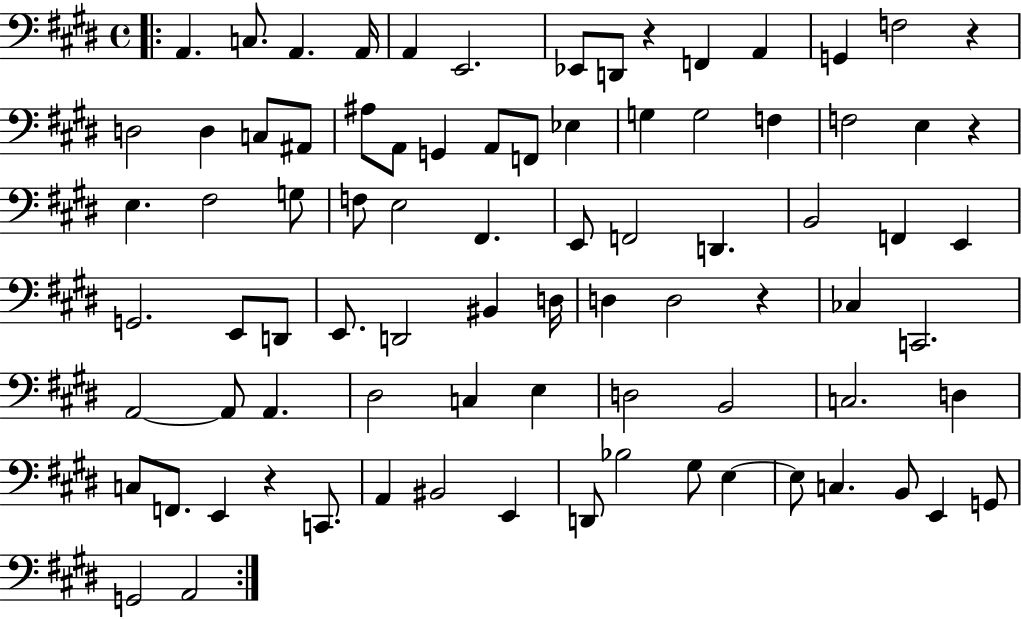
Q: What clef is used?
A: bass